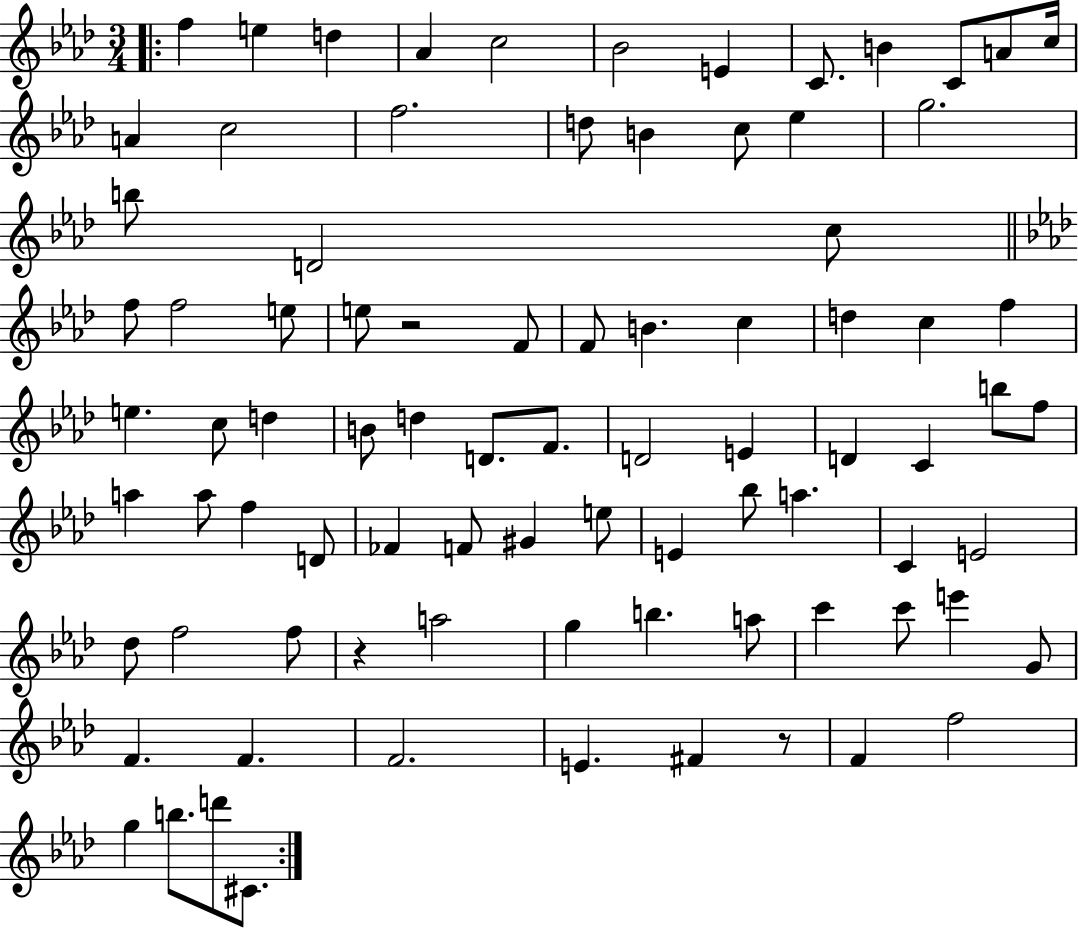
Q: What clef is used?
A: treble